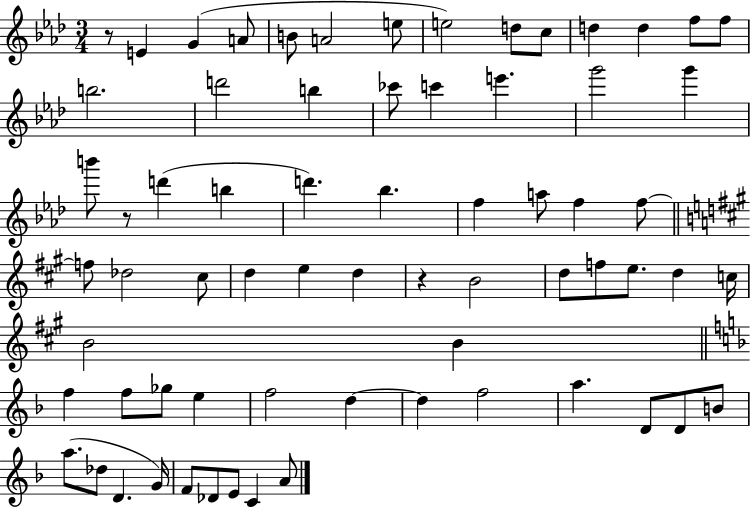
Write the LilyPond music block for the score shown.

{
  \clef treble
  \numericTimeSignature
  \time 3/4
  \key aes \major
  r8 e'4 g'4( a'8 | b'8 a'2 e''8 | e''2) d''8 c''8 | d''4 d''4 f''8 f''8 | \break b''2. | d'''2 b''4 | ces'''8 c'''4 e'''4. | g'''2 g'''4 | \break b'''8 r8 d'''4( b''4 | d'''4.) bes''4. | f''4 a''8 f''4 f''8~ | \bar "||" \break \key a \major f''8 des''2 cis''8 | d''4 e''4 d''4 | r4 b'2 | d''8 f''8 e''8. d''4 c''16 | \break b'2 b'4 | \bar "||" \break \key d \minor f''4 f''8 ges''8 e''4 | f''2 d''4~ | d''4 f''2 | a''4. d'8 d'8 b'8 | \break a''8.( des''8 d'4. g'16) | f'8 des'8 e'8 c'4 a'8 | \bar "|."
}